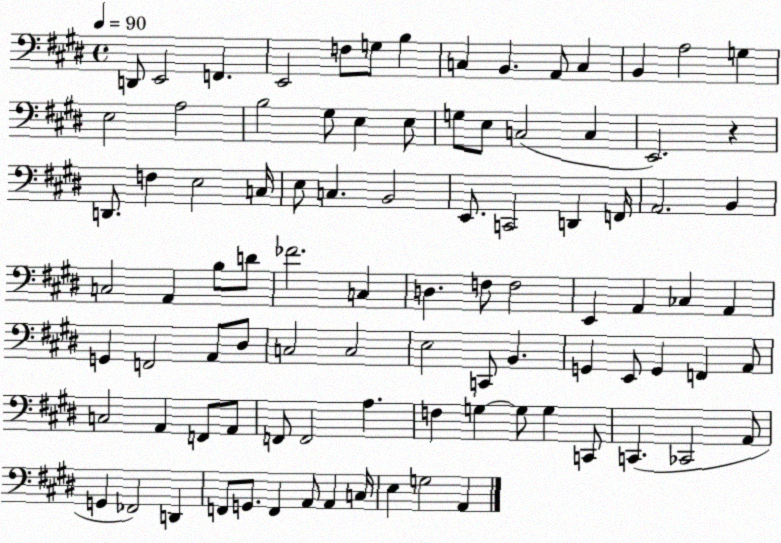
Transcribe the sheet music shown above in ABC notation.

X:1
T:
M:C
L:1/8
Q:1/4=90
K:E clef=bass
=D,, E,,4 =F,,3 | E,,4 =F, =G, B,2 | =C,2 B,,3 A,, =C,2 | B,,2 A,4 =G,2 |
E,4 A,4 | B,4 G, E,2 E, | =G, E, (=C,4 =C,2 | E,,6) z2 |
=D,,3/2 =F,2 E,4 =C,/2 | E, =C,3 B,,4 | E,,3/2 =C,,4 =D,,2 =F,,/2 | A,,6 B,,2 |
=C,4 A,,2 B, =D | _F6 =C,2 | =D,3 =F, =F,4 | E,,2 A,,2 _C,2 A,,2 |
=G,,2 =F,,4 A,, D, | =C,4 =C,4 | E,4 =C,, B,,3 | =G,,2 E,, =G,,2 =F,,2 A,, |
=C,4 A,,2 =F,, A,, | =F,, =F,,4 A,3 | =F,2 =G,2- =G, =G,2 =C,, | (=C,,3 _C,,4 A,, |
=G,,2 _F,,4) =D,,2 | =F,, =G,,3/2 =F,,2 A,, A,,2 =C,/2 | E,2 =G,4 A,,2 |]